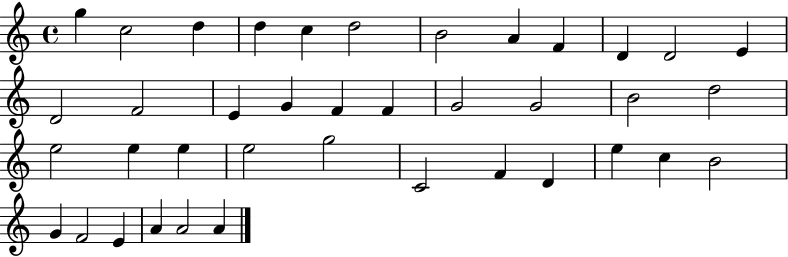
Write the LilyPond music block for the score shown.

{
  \clef treble
  \time 4/4
  \defaultTimeSignature
  \key c \major
  g''4 c''2 d''4 | d''4 c''4 d''2 | b'2 a'4 f'4 | d'4 d'2 e'4 | \break d'2 f'2 | e'4 g'4 f'4 f'4 | g'2 g'2 | b'2 d''2 | \break e''2 e''4 e''4 | e''2 g''2 | c'2 f'4 d'4 | e''4 c''4 b'2 | \break g'4 f'2 e'4 | a'4 a'2 a'4 | \bar "|."
}